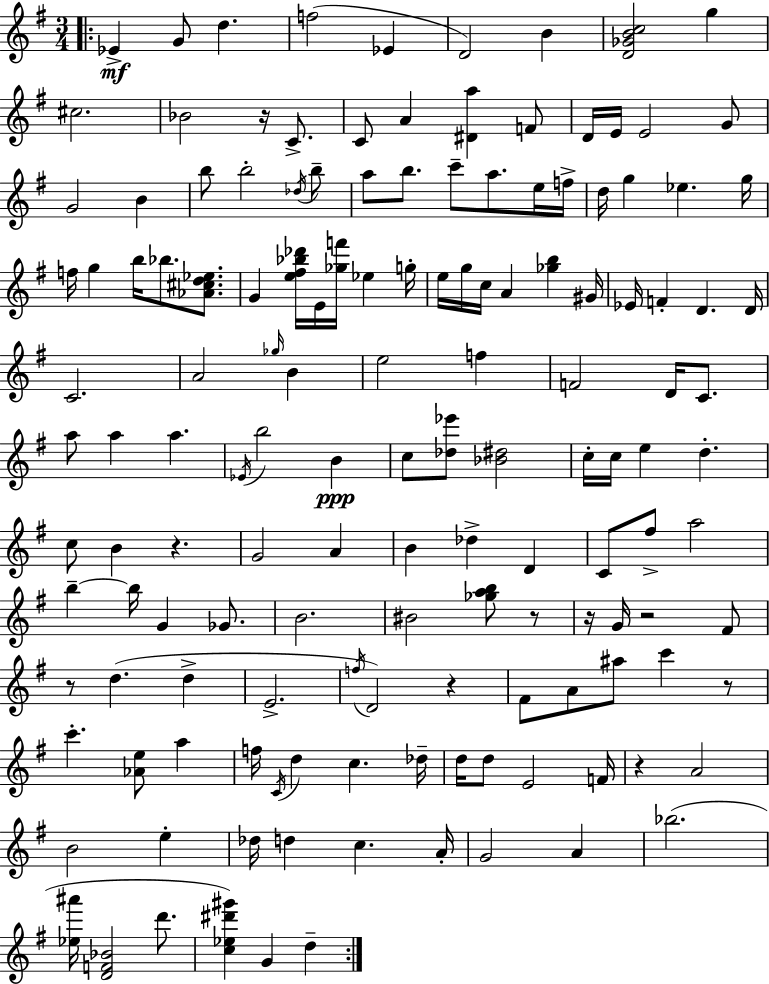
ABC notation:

X:1
T:
M:3/4
L:1/8
K:Em
|: !mf!!accent!_E2 G d3 | (=f4 _E2 | D4) B2 | [D_GBc]4 =g2 |
^c6 | _B4 z/2 !accent!C3/2 | C A2 [^Da]2 =F | D/2 E/2 E4 G |
G4 B2 | b .b4 {/_d/2} !tenuto!b | a b3/2 !tenuto!c' a3/2 e/2 !accent!=f/2 | d/2 g2 _e3 g/2 |
=f/2 g2 b/2 _b3/2 [_A^cd_e]3/2 | G2 [ef_b_d']/2 E/2 [_g=f']/2 _e2 .=g/2 | e/2 g/2 c/2 A2 [_gb]2 ^G/2 | _E/2 .=F2 D3 D/2 |
C6 | A4 {_g/2} B2 | e4 =f2 | =F4 D/2 C3/2 |
a a2 a3 | {/_E/2} b4 !ppp!B2 | c [_d_e'] [_B^d]4 | .c/2 c/2 e2 .d3 |
c B2 z3 | G4 A2 | B2 !accent!_d2 =D2 | C !accent!f a4 |
!tenuto!b2- b/2 G2 _G3/2 | B6 | ^B4 [_ga=b] z | z/2 G/2 z4 F |
z (d3 !accent!d2 | !accent!E6 | {/=f/2} D4) z2 | F A ^a c'2 z |
.c'3 [_Ae] =a2 | =f/2 {/C/2} d2 c3 !tenuto!_d/2 | d/2 d E4 =F/2 | z2 A4 |
B4 .e2 | _d/2 =d2 c3 .A/2 | G4 A2 | (_b6 |
[_e^a']/2 [D=F_B]4 d'3/2 | [c_e^d'^g']2) =G2 !tenuto!=d2 :|